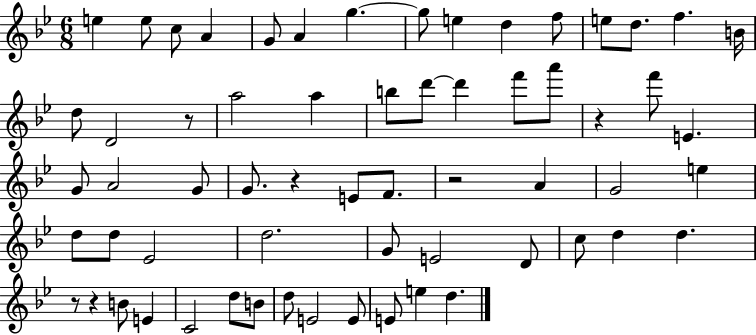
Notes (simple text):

E5/q E5/e C5/e A4/q G4/e A4/q G5/q. G5/e E5/q D5/q F5/e E5/e D5/e. F5/q. B4/s D5/e D4/h R/e A5/h A5/q B5/e D6/e D6/q F6/e A6/e R/q F6/e E4/q. G4/e A4/h G4/e G4/e. R/q E4/e F4/e. R/h A4/q G4/h E5/q D5/e D5/e Eb4/h D5/h. G4/e E4/h D4/e C5/e D5/q D5/q. R/e R/q B4/e E4/q C4/h D5/e B4/e D5/e E4/h E4/e E4/e E5/q D5/q.